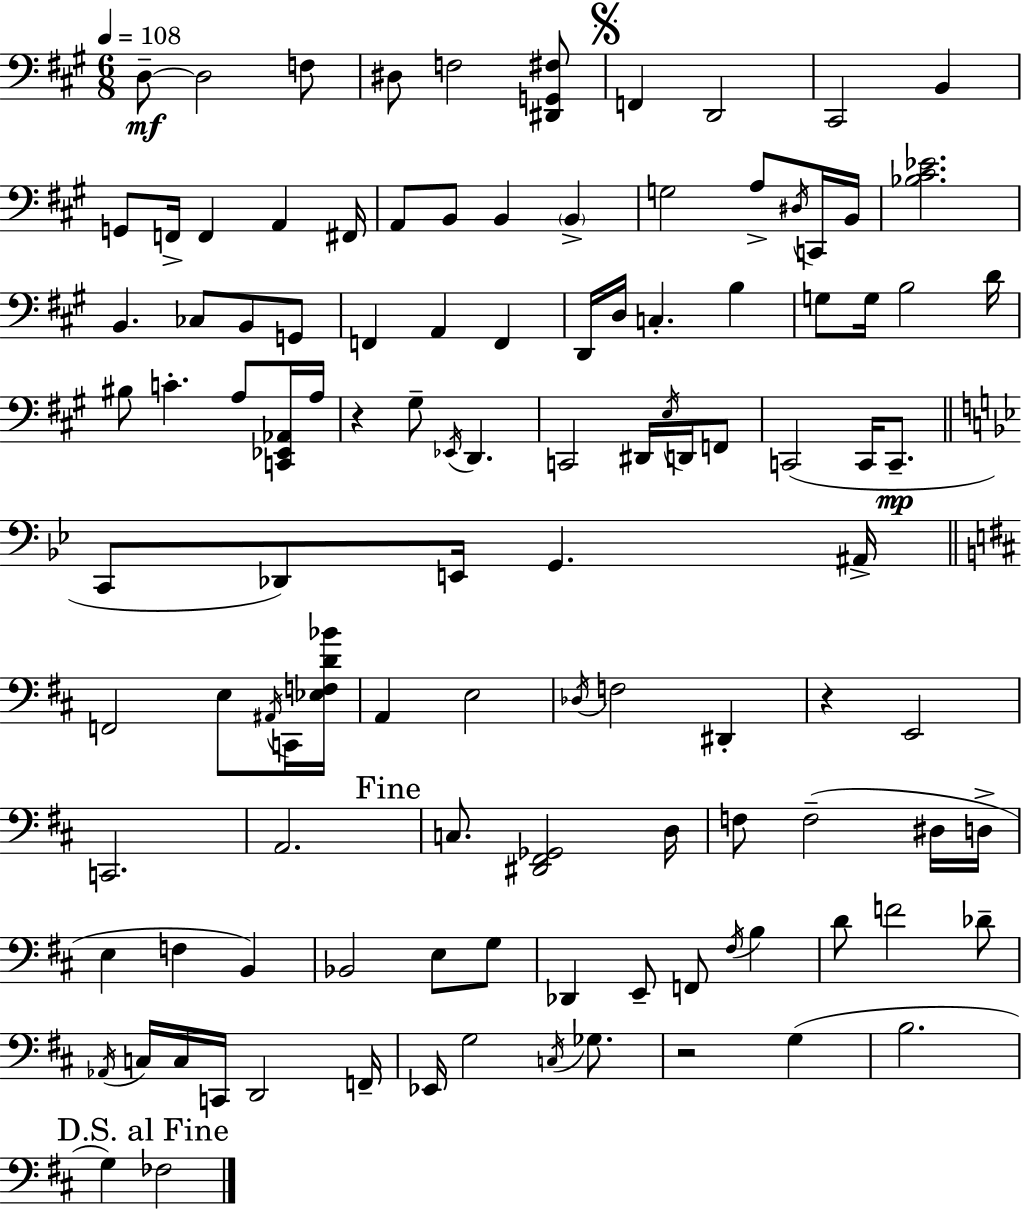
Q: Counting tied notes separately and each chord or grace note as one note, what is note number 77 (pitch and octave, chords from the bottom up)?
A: D3